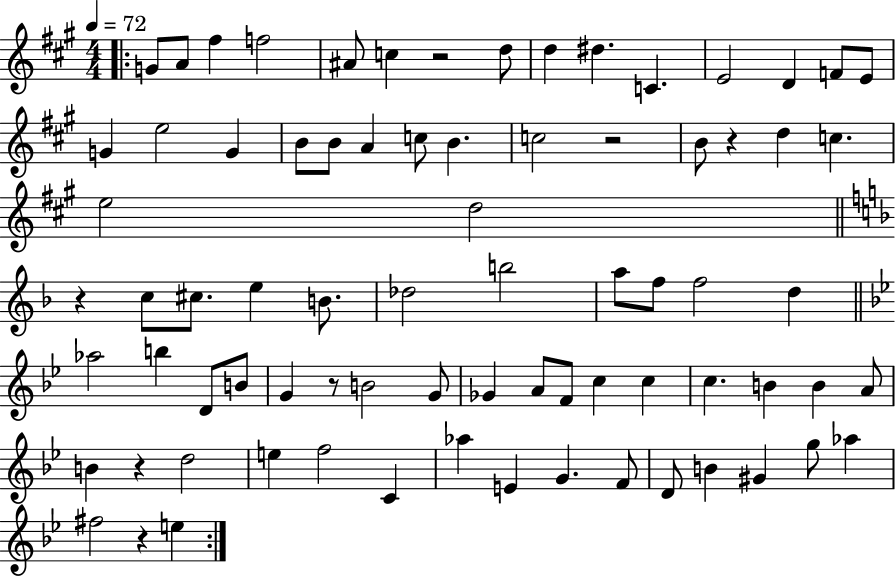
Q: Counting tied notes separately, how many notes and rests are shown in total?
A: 77